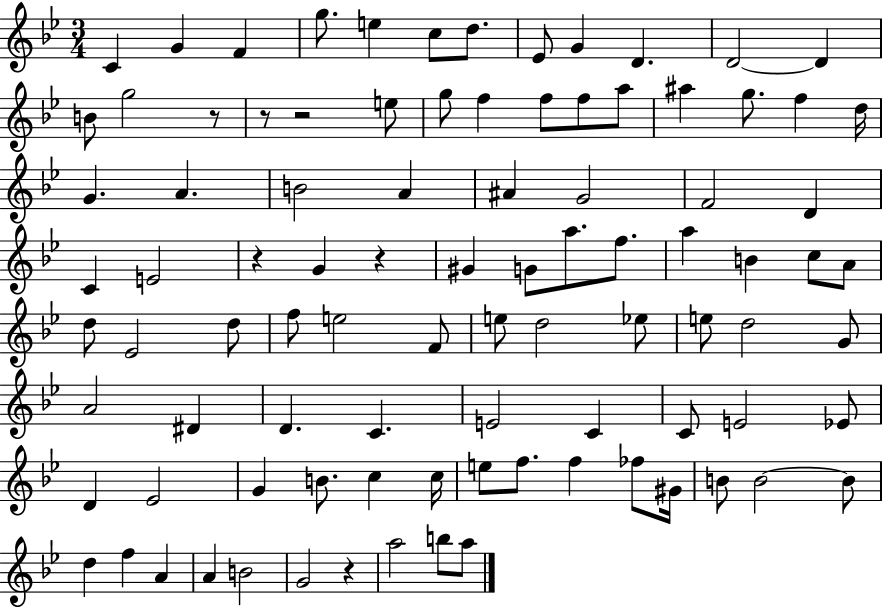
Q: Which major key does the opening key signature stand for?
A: Bb major